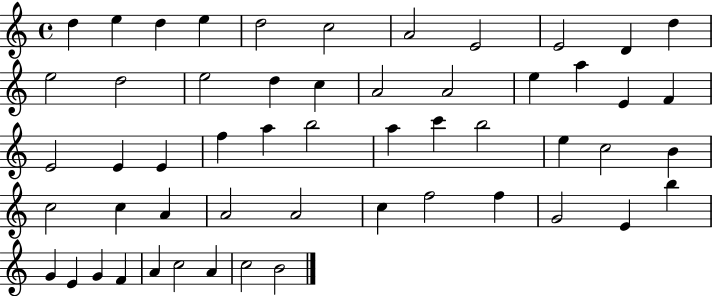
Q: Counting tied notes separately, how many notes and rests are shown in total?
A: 54